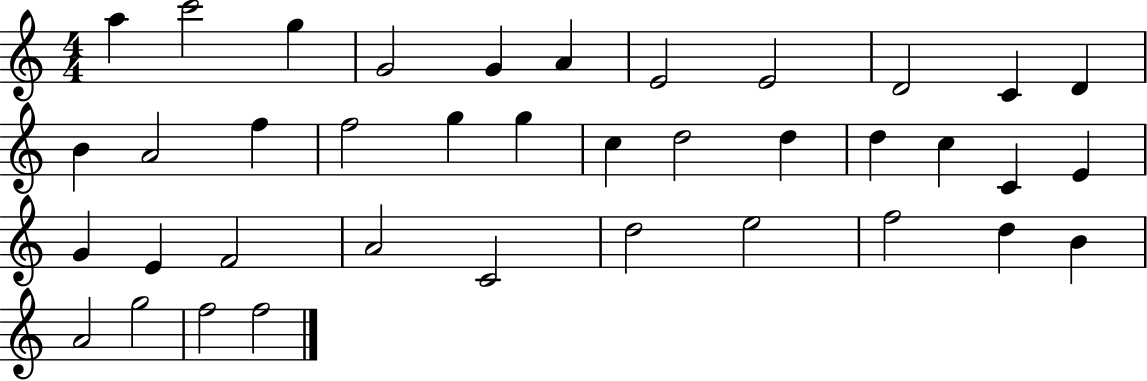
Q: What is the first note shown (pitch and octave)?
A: A5